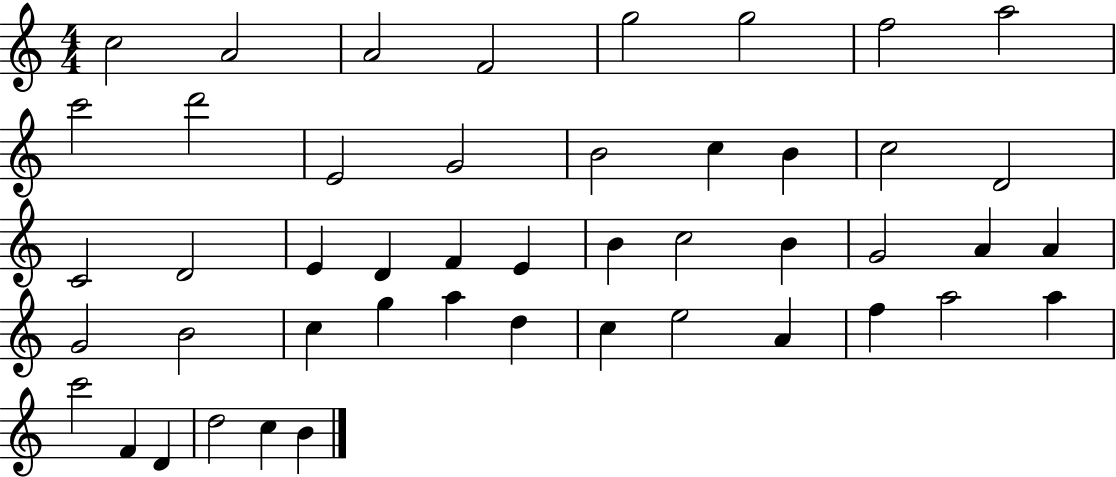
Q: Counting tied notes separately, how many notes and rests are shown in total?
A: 47